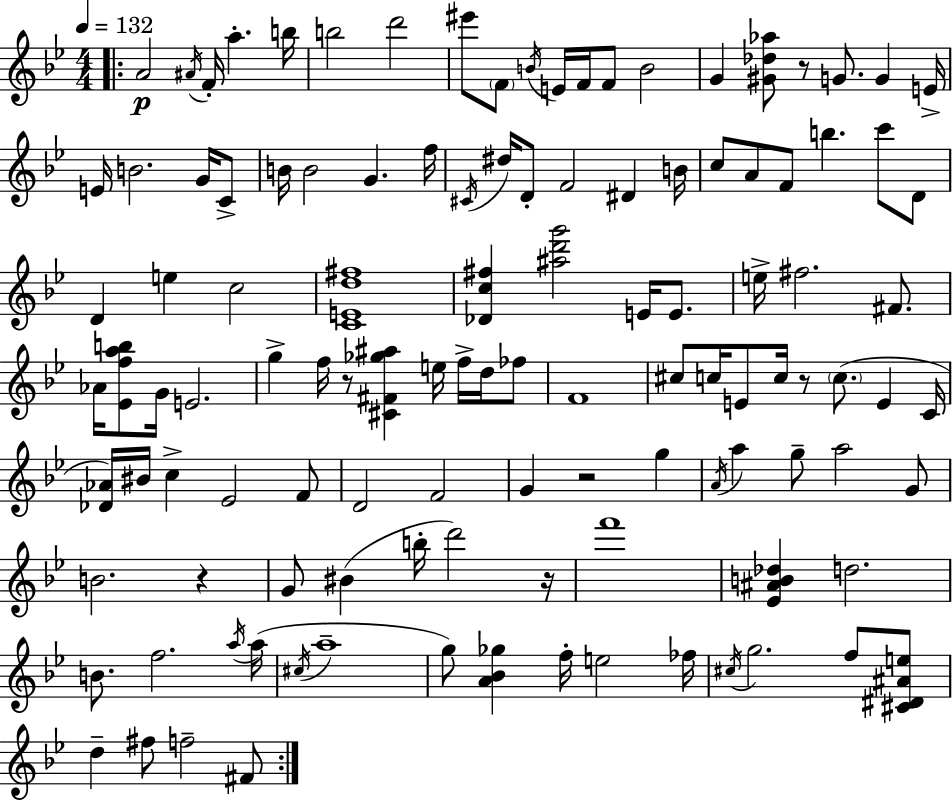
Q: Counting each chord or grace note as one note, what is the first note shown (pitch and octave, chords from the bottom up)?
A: A4